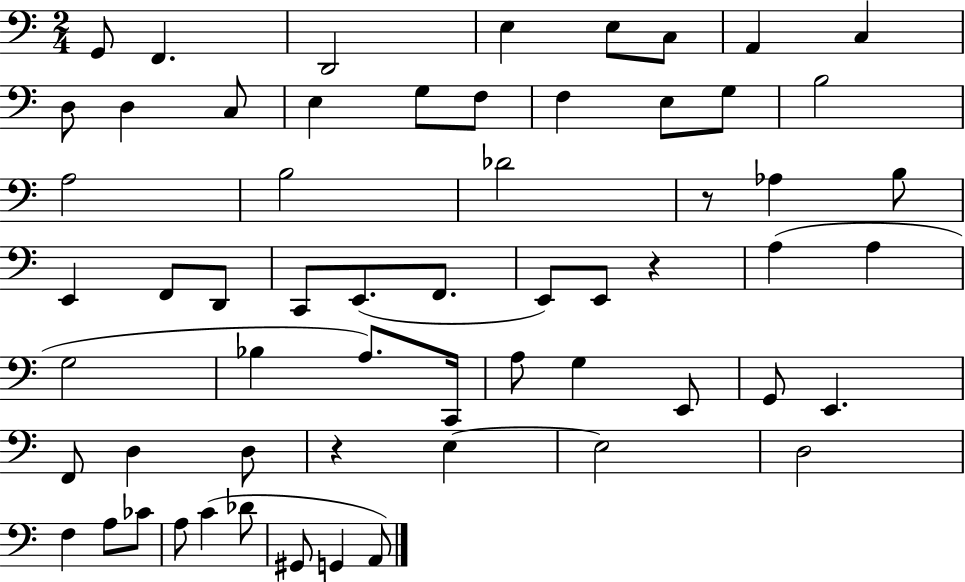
G2/e F2/q. D2/h E3/q E3/e C3/e A2/q C3/q D3/e D3/q C3/e E3/q G3/e F3/e F3/q E3/e G3/e B3/h A3/h B3/h Db4/h R/e Ab3/q B3/e E2/q F2/e D2/e C2/e E2/e. F2/e. E2/e E2/e R/q A3/q A3/q G3/h Bb3/q A3/e. C2/s A3/e G3/q E2/e G2/e E2/q. F2/e D3/q D3/e R/q E3/q E3/h D3/h F3/q A3/e Cb4/e A3/e C4/q Db4/e G#2/e G2/q A2/e